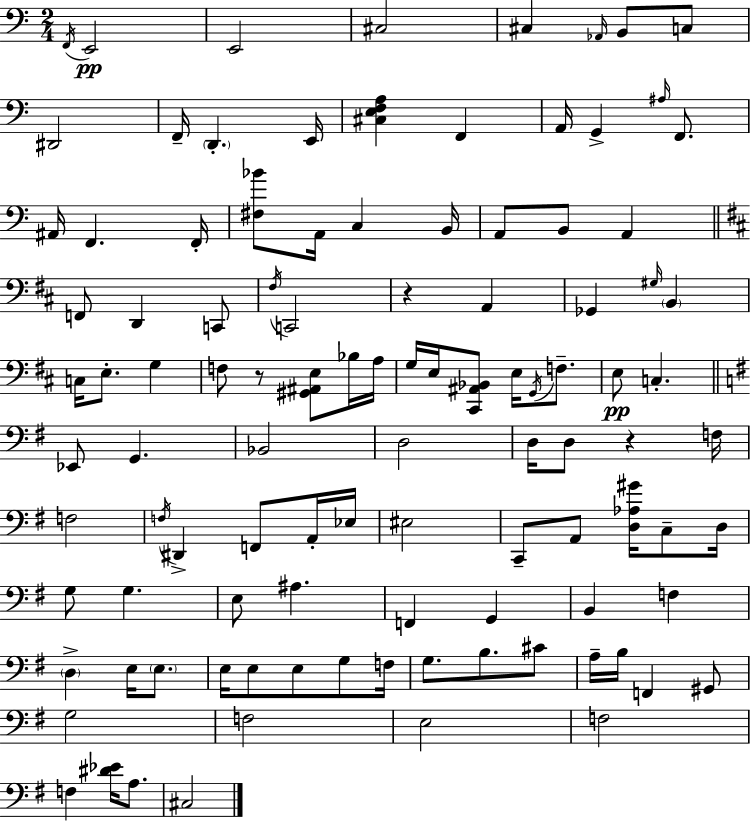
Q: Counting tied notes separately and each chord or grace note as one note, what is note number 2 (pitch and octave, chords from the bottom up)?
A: E2